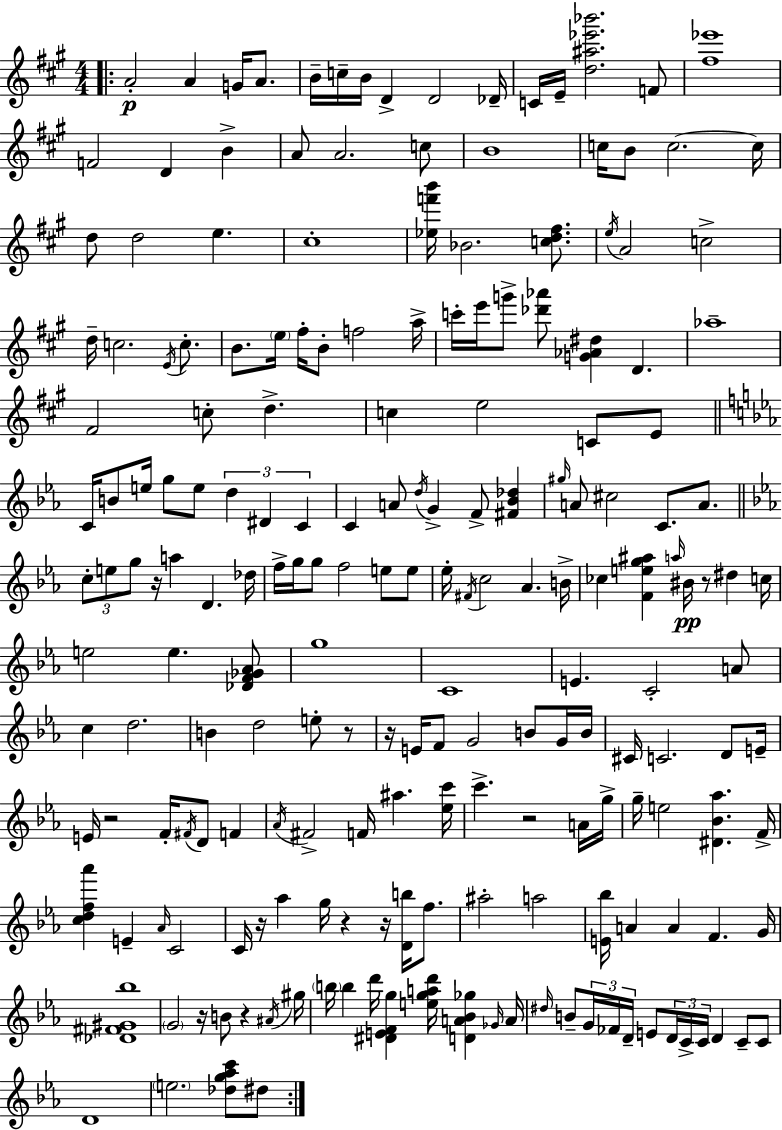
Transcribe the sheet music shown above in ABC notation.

X:1
T:
M:4/4
L:1/8
K:A
|: !p!.A4 A2 =G/2 A3/2 | !tenuto!B/2 !tenuto!=c/2 B/2 !accent!D2 D4 !tenuto!_D/2 | =C/2 !tenuto!E/2 [d^a_e'_b']6 =F | [f_e']8 |
=F4 D2 !accent!B2 | A A6 =c | B8 | =c/2 B =c6- =c/2 |
d d4 e3 | .c8 | [_e=f'b']/2 _B6 [=cd^f]3/2 | {/e/2} A4 !accent!=c4 |
!tenuto!d/2 =c6 {/E/2} .=c3/2 | B3/2 e/2 .f/2 .B =f4 !accent!a/2 | .=c'/2 e'/2 !accent!=g' [_d'_a'] [=G_A^d]2 =D3 | !tenuto!_a8 |
F4 .=c !accent!d3 | =c2 e4 =C E ||
K:Eb
C/2 =B =e/2 g =e (3d2 ^D2 C2 | C2 =A {/d/2} !accent!G2 !accent!F [^FB_d]2 | {^g/2} =A ^c4 =C3/2 =A3/2 ||
K:Eb
(3.c =e g z/2 =a2 D3 _d/2 | !accent!f/2 g/2 g f4 =e =e | .e/2 {/^F/2} c4 A3 !accent!=B/2 | _c2 [F=eg^a]2 {=a/2} !pp!^B/2 z ^d2 =c/2 |
=e4 =e3 [_DF_GA] | g8 | C8 | =E3 .C4 =A |
c2 d6 | =B2 d4 .=e z | z/2 =E/2 F G4 =B G/2 =B/2 | ^C/2 =C6 D !tenuto!=E/2 |
=E/2 z4 .F/2 {/^F/2} D =F2 | {/A/2} !accent!^F4 =F/2 ^a3 [ec']/2 | !accent!c'3 z4 =A/2 !accent!g/2 | !tenuto!g/2 =e4 [^DBa]3 !accent!F/2 |
[cdfa']2 !tenuto!=E2 {A/2} C4 | C/2 z/2 a2 g/2 z2 z/2 [D=b]/2 f3/2 | .^a4 =a4 | [=Eb]/2 =A2 =A2 F3 G/2 |
[_D^F^Gb]8 | G4 z/2 =B z2 {/^A/2} ^g/2 | =b/2 =b2 d'/2 [^D=EFg]2 [=eg=a=d']/2 [=D=A_B_g]2 {_G/2} =A/2 | {^d/2} !tenuto!=B (3G/2 _F/2 !tenuto!=D/2 =E (3=D/2 !accent!C/2 C/2 =D2 !tenuto!C C |
D8 | =e6 [_dgac'] ^d :|